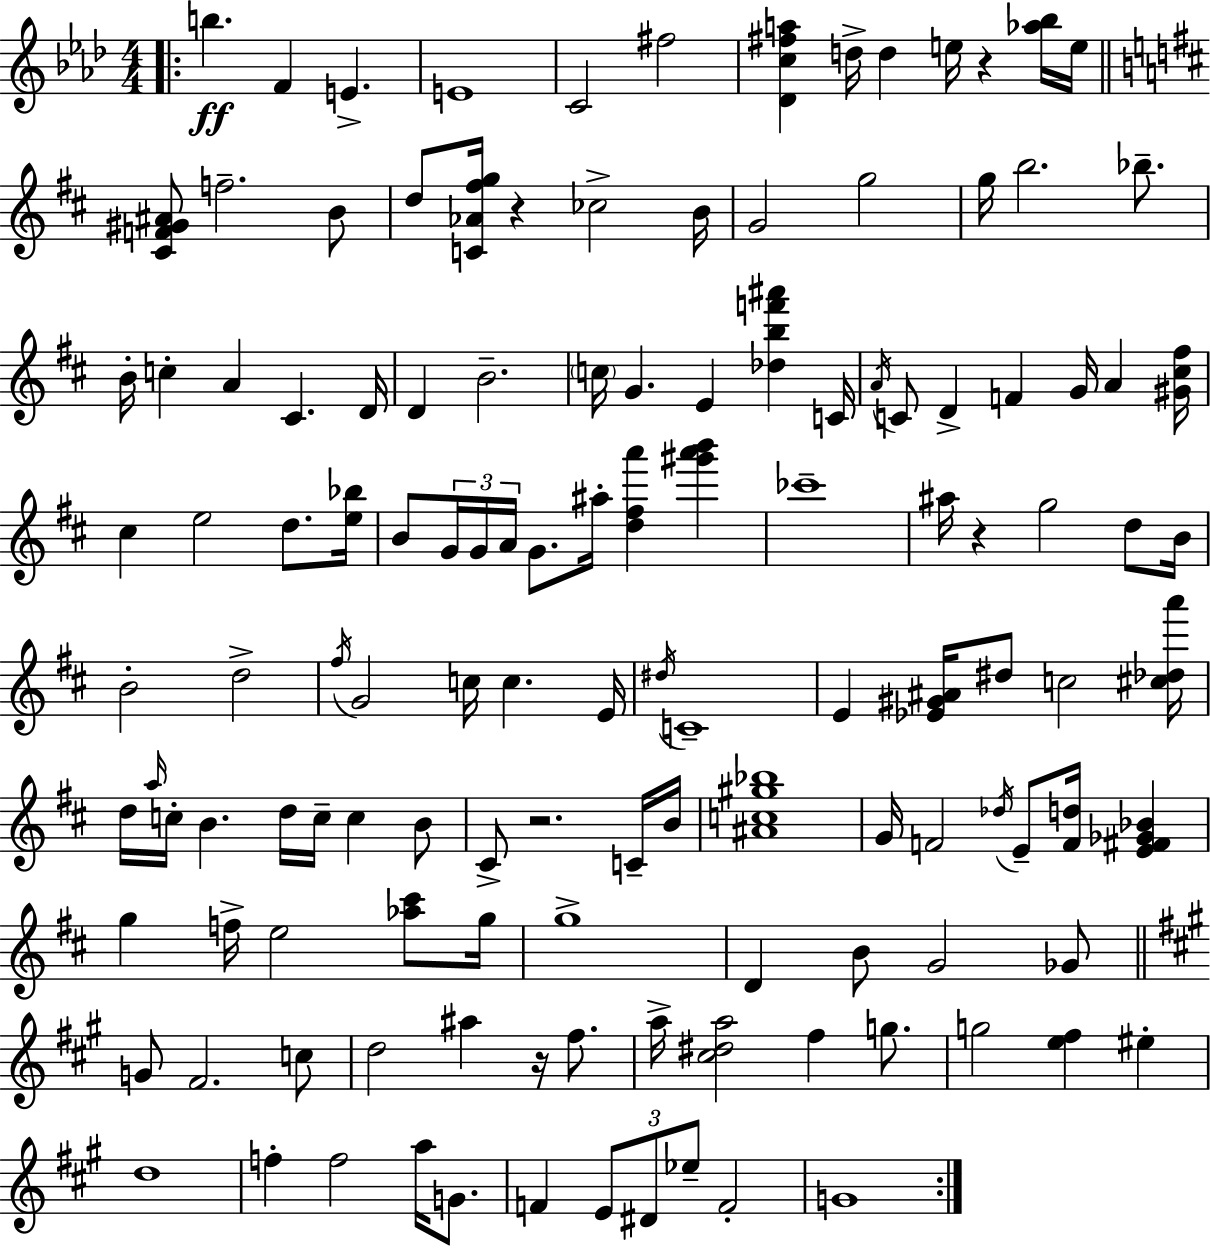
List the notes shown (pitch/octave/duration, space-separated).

B5/q. F4/q E4/q. E4/w C4/h F#5/h [Db4,C5,F#5,A5]/q D5/s D5/q E5/s R/q [Ab5,Bb5]/s E5/s [C#4,F4,G#4,A#4]/e F5/h. B4/e D5/e [C4,Ab4,F#5,G5]/s R/q Cb5/h B4/s G4/h G5/h G5/s B5/h. Bb5/e. B4/s C5/q A4/q C#4/q. D4/s D4/q B4/h. C5/s G4/q. E4/q [Db5,B5,F6,A#6]/q C4/s {A4/s} C4/e D4/q F4/q G4/s A4/q [G#4,C#5,F#5]/s C#5/q E5/h D5/e. [E5,Bb5]/s B4/e 3(G4/s G4/s A4/s) G4/e. A#5/s [D5,F#5,A6]/q [G#6,A6,B6]/q Cb6/w A#5/s R/q G5/h D5/e B4/s B4/h D5/h {F#5/s} G4/h C5/s C5/q. E4/s {D#5/s} C4/w E4/q [Eb4,G#4,A#4]/s D#5/e C5/h [C#5,Db5,A6]/s D5/s {A5/s} C5/s B4/q. D5/s C5/s C5/q B4/e C#4/e R/h. C4/s B4/s [A#4,C5,G#5,Bb5]/w G4/s F4/h {Db5/s} E4/e [F4,D5]/s [E4,F#4,Gb4,Bb4]/q G5/q F5/s E5/h [Ab5,C#6]/e G5/s G5/w D4/q B4/e G4/h Gb4/e G4/e F#4/h. C5/e D5/h A#5/q R/s F#5/e. A5/s [C#5,D#5,A5]/h F#5/q G5/e. G5/h [E5,F#5]/q E#5/q D5/w F5/q F5/h A5/s G4/e. F4/q 3(E4/e D#4/e Eb5/e) F4/h G4/w